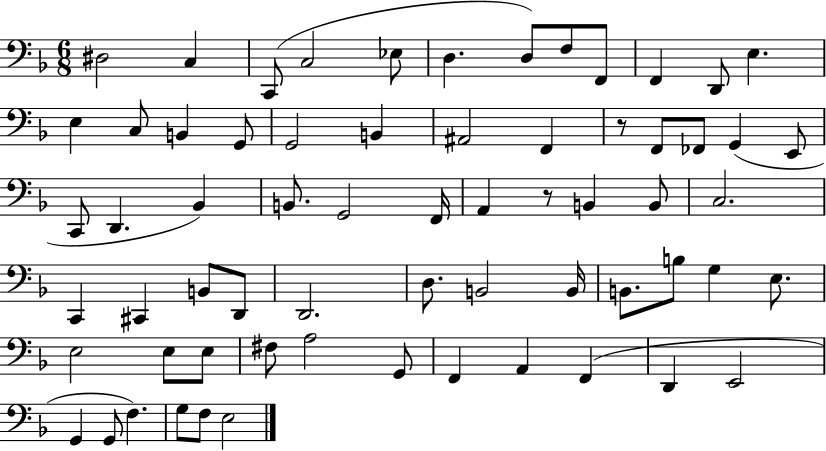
D#3/h C3/q C2/e C3/h Eb3/e D3/q. D3/e F3/e F2/e F2/q D2/e E3/q. E3/q C3/e B2/q G2/e G2/h B2/q A#2/h F2/q R/e F2/e Fb2/e G2/q E2/e C2/e D2/q. Bb2/q B2/e. G2/h F2/s A2/q R/e B2/q B2/e C3/h. C2/q C#2/q B2/e D2/e D2/h. D3/e. B2/h B2/s B2/e. B3/e G3/q E3/e. E3/h E3/e E3/e F#3/e A3/h G2/e F2/q A2/q F2/q D2/q E2/h G2/q G2/e F3/q. G3/e F3/e E3/h